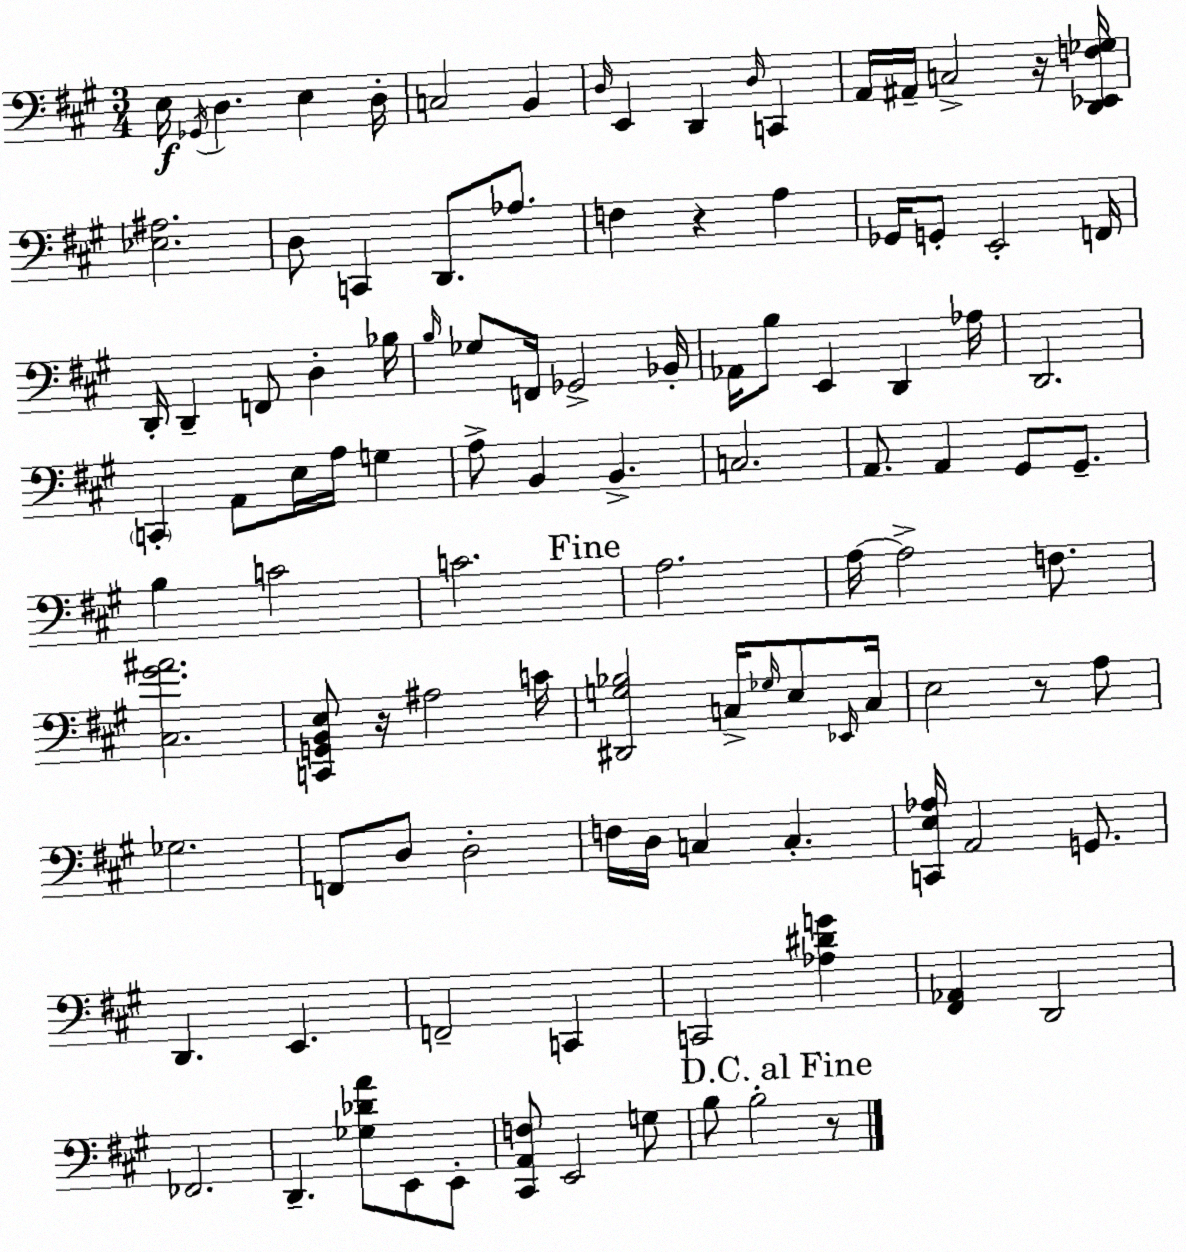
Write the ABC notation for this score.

X:1
T:
M:3/4
L:1/8
K:A clef=bass
!f!E,/2 {/_G,,/2} D,3 E,2 .D,/2 | =C,4 B,,2 | {D,/2} E,,2 D,,2 {D,/2} =C,,2 | A,,/2 !tenuto!^A,,/2 !accent!=C,4 z/2 [D,,_E,,=F,_G,]/2 |
[_E,^A,]6 | D, =C,,2 D,,3/2 _A,3/2 | =F,2 z2 A,2 | _G,,/2 .=G,, .E,,4 =F,,/2 |
.D,,/2 !tenuto!D,,2 =F,, .D,2 _B,/2 | {B,/2} _G, =F,,/2 !accent!_G,,4 ._B,,/2 | _A,,/2 B, E,,2 D,,2 _A,/2 | D,,6 |
.=C,,2 A,, E,/2 A,/2 =G,2 | !accent!A, B,,2 !accent!B,,3 | =C,6 | A,,3/2 A,,2 G,, !tenuto!G,,3/2 |
B,2 =C4 | =C6 "^Fine"| A,6 | A,/2- !accent!A,4 =F,3/2 |
[C,G^A]6 | [=C,,=G,,B,,E,] z/2 ^A,4 =C/2 | [^D,,=G,_B,]4 !accent!=C,/2 {_G,/2} E, {_E,,/2} =C,/2 | E,4 z A, |
_G,6 | =F,, D, .D,4 | =F,/2 D,/2 =C,2 .=C,3 | [=C,,E,_A,]/2 =A,,4 =G,,3/2 |
D,,3 E,,3 | !tenuto!=F,,4 =C,,2 | =C,,4 [_A,^D=G]2 | [F,,_A,,]2 D,,4 |
_F,,6 | !tenuto!D,,3 [_G,_DA] E,, .E,, | [C,,A,,=F,] E,,4 =G, | B, .B,4 z "^D.C. al Fine"|]